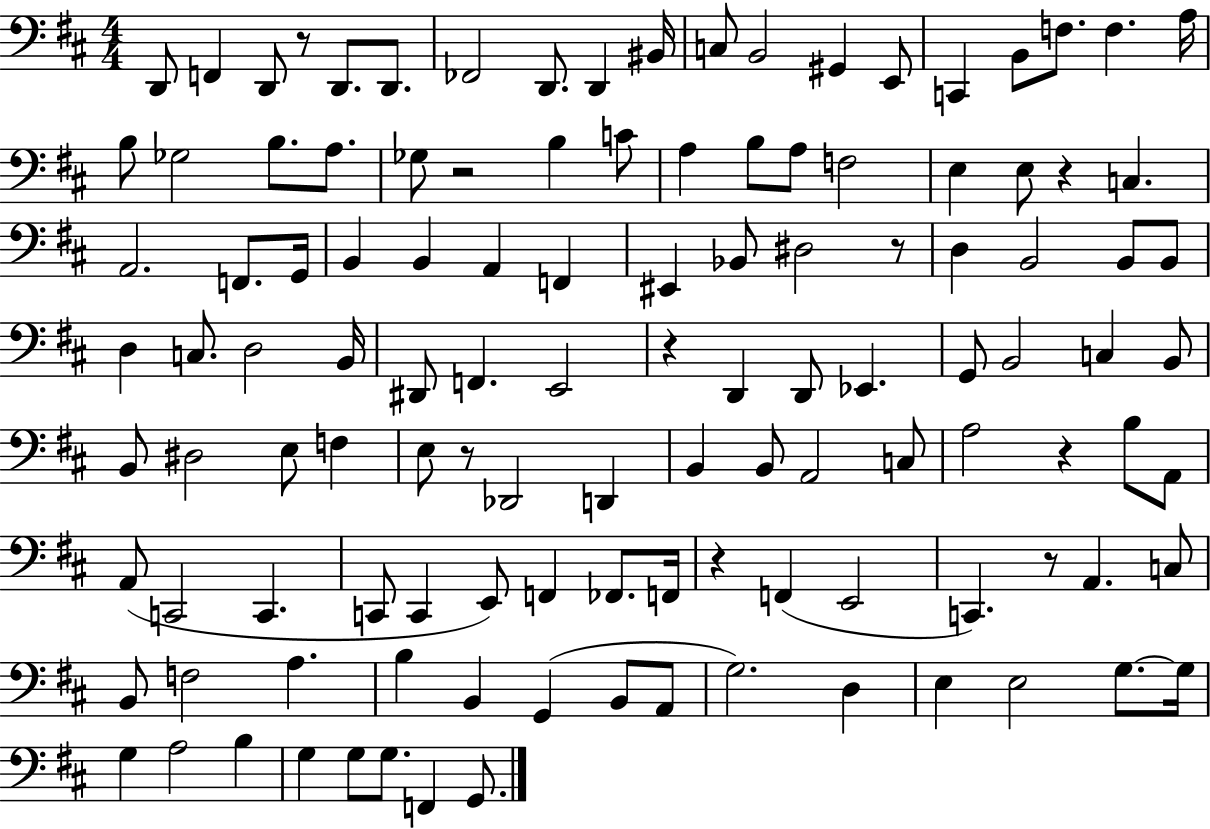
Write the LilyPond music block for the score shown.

{
  \clef bass
  \numericTimeSignature
  \time 4/4
  \key d \major
  d,8 f,4 d,8 r8 d,8. d,8. | fes,2 d,8. d,4 bis,16 | c8 b,2 gis,4 e,8 | c,4 b,8 f8. f4. a16 | \break b8 ges2 b8. a8. | ges8 r2 b4 c'8 | a4 b8 a8 f2 | e4 e8 r4 c4. | \break a,2. f,8. g,16 | b,4 b,4 a,4 f,4 | eis,4 bes,8 dis2 r8 | d4 b,2 b,8 b,8 | \break d4 c8. d2 b,16 | dis,8 f,4. e,2 | r4 d,4 d,8 ees,4. | g,8 b,2 c4 b,8 | \break b,8 dis2 e8 f4 | e8 r8 des,2 d,4 | b,4 b,8 a,2 c8 | a2 r4 b8 a,8 | \break a,8( c,2 c,4. | c,8 c,4 e,8) f,4 fes,8. f,16 | r4 f,4( e,2 | c,4.) r8 a,4. c8 | \break b,8 f2 a4. | b4 b,4 g,4( b,8 a,8 | g2.) d4 | e4 e2 g8.~ g16 | \break g4 a2 b4 | g4 g8 g8. f,4 g,8. | \bar "|."
}